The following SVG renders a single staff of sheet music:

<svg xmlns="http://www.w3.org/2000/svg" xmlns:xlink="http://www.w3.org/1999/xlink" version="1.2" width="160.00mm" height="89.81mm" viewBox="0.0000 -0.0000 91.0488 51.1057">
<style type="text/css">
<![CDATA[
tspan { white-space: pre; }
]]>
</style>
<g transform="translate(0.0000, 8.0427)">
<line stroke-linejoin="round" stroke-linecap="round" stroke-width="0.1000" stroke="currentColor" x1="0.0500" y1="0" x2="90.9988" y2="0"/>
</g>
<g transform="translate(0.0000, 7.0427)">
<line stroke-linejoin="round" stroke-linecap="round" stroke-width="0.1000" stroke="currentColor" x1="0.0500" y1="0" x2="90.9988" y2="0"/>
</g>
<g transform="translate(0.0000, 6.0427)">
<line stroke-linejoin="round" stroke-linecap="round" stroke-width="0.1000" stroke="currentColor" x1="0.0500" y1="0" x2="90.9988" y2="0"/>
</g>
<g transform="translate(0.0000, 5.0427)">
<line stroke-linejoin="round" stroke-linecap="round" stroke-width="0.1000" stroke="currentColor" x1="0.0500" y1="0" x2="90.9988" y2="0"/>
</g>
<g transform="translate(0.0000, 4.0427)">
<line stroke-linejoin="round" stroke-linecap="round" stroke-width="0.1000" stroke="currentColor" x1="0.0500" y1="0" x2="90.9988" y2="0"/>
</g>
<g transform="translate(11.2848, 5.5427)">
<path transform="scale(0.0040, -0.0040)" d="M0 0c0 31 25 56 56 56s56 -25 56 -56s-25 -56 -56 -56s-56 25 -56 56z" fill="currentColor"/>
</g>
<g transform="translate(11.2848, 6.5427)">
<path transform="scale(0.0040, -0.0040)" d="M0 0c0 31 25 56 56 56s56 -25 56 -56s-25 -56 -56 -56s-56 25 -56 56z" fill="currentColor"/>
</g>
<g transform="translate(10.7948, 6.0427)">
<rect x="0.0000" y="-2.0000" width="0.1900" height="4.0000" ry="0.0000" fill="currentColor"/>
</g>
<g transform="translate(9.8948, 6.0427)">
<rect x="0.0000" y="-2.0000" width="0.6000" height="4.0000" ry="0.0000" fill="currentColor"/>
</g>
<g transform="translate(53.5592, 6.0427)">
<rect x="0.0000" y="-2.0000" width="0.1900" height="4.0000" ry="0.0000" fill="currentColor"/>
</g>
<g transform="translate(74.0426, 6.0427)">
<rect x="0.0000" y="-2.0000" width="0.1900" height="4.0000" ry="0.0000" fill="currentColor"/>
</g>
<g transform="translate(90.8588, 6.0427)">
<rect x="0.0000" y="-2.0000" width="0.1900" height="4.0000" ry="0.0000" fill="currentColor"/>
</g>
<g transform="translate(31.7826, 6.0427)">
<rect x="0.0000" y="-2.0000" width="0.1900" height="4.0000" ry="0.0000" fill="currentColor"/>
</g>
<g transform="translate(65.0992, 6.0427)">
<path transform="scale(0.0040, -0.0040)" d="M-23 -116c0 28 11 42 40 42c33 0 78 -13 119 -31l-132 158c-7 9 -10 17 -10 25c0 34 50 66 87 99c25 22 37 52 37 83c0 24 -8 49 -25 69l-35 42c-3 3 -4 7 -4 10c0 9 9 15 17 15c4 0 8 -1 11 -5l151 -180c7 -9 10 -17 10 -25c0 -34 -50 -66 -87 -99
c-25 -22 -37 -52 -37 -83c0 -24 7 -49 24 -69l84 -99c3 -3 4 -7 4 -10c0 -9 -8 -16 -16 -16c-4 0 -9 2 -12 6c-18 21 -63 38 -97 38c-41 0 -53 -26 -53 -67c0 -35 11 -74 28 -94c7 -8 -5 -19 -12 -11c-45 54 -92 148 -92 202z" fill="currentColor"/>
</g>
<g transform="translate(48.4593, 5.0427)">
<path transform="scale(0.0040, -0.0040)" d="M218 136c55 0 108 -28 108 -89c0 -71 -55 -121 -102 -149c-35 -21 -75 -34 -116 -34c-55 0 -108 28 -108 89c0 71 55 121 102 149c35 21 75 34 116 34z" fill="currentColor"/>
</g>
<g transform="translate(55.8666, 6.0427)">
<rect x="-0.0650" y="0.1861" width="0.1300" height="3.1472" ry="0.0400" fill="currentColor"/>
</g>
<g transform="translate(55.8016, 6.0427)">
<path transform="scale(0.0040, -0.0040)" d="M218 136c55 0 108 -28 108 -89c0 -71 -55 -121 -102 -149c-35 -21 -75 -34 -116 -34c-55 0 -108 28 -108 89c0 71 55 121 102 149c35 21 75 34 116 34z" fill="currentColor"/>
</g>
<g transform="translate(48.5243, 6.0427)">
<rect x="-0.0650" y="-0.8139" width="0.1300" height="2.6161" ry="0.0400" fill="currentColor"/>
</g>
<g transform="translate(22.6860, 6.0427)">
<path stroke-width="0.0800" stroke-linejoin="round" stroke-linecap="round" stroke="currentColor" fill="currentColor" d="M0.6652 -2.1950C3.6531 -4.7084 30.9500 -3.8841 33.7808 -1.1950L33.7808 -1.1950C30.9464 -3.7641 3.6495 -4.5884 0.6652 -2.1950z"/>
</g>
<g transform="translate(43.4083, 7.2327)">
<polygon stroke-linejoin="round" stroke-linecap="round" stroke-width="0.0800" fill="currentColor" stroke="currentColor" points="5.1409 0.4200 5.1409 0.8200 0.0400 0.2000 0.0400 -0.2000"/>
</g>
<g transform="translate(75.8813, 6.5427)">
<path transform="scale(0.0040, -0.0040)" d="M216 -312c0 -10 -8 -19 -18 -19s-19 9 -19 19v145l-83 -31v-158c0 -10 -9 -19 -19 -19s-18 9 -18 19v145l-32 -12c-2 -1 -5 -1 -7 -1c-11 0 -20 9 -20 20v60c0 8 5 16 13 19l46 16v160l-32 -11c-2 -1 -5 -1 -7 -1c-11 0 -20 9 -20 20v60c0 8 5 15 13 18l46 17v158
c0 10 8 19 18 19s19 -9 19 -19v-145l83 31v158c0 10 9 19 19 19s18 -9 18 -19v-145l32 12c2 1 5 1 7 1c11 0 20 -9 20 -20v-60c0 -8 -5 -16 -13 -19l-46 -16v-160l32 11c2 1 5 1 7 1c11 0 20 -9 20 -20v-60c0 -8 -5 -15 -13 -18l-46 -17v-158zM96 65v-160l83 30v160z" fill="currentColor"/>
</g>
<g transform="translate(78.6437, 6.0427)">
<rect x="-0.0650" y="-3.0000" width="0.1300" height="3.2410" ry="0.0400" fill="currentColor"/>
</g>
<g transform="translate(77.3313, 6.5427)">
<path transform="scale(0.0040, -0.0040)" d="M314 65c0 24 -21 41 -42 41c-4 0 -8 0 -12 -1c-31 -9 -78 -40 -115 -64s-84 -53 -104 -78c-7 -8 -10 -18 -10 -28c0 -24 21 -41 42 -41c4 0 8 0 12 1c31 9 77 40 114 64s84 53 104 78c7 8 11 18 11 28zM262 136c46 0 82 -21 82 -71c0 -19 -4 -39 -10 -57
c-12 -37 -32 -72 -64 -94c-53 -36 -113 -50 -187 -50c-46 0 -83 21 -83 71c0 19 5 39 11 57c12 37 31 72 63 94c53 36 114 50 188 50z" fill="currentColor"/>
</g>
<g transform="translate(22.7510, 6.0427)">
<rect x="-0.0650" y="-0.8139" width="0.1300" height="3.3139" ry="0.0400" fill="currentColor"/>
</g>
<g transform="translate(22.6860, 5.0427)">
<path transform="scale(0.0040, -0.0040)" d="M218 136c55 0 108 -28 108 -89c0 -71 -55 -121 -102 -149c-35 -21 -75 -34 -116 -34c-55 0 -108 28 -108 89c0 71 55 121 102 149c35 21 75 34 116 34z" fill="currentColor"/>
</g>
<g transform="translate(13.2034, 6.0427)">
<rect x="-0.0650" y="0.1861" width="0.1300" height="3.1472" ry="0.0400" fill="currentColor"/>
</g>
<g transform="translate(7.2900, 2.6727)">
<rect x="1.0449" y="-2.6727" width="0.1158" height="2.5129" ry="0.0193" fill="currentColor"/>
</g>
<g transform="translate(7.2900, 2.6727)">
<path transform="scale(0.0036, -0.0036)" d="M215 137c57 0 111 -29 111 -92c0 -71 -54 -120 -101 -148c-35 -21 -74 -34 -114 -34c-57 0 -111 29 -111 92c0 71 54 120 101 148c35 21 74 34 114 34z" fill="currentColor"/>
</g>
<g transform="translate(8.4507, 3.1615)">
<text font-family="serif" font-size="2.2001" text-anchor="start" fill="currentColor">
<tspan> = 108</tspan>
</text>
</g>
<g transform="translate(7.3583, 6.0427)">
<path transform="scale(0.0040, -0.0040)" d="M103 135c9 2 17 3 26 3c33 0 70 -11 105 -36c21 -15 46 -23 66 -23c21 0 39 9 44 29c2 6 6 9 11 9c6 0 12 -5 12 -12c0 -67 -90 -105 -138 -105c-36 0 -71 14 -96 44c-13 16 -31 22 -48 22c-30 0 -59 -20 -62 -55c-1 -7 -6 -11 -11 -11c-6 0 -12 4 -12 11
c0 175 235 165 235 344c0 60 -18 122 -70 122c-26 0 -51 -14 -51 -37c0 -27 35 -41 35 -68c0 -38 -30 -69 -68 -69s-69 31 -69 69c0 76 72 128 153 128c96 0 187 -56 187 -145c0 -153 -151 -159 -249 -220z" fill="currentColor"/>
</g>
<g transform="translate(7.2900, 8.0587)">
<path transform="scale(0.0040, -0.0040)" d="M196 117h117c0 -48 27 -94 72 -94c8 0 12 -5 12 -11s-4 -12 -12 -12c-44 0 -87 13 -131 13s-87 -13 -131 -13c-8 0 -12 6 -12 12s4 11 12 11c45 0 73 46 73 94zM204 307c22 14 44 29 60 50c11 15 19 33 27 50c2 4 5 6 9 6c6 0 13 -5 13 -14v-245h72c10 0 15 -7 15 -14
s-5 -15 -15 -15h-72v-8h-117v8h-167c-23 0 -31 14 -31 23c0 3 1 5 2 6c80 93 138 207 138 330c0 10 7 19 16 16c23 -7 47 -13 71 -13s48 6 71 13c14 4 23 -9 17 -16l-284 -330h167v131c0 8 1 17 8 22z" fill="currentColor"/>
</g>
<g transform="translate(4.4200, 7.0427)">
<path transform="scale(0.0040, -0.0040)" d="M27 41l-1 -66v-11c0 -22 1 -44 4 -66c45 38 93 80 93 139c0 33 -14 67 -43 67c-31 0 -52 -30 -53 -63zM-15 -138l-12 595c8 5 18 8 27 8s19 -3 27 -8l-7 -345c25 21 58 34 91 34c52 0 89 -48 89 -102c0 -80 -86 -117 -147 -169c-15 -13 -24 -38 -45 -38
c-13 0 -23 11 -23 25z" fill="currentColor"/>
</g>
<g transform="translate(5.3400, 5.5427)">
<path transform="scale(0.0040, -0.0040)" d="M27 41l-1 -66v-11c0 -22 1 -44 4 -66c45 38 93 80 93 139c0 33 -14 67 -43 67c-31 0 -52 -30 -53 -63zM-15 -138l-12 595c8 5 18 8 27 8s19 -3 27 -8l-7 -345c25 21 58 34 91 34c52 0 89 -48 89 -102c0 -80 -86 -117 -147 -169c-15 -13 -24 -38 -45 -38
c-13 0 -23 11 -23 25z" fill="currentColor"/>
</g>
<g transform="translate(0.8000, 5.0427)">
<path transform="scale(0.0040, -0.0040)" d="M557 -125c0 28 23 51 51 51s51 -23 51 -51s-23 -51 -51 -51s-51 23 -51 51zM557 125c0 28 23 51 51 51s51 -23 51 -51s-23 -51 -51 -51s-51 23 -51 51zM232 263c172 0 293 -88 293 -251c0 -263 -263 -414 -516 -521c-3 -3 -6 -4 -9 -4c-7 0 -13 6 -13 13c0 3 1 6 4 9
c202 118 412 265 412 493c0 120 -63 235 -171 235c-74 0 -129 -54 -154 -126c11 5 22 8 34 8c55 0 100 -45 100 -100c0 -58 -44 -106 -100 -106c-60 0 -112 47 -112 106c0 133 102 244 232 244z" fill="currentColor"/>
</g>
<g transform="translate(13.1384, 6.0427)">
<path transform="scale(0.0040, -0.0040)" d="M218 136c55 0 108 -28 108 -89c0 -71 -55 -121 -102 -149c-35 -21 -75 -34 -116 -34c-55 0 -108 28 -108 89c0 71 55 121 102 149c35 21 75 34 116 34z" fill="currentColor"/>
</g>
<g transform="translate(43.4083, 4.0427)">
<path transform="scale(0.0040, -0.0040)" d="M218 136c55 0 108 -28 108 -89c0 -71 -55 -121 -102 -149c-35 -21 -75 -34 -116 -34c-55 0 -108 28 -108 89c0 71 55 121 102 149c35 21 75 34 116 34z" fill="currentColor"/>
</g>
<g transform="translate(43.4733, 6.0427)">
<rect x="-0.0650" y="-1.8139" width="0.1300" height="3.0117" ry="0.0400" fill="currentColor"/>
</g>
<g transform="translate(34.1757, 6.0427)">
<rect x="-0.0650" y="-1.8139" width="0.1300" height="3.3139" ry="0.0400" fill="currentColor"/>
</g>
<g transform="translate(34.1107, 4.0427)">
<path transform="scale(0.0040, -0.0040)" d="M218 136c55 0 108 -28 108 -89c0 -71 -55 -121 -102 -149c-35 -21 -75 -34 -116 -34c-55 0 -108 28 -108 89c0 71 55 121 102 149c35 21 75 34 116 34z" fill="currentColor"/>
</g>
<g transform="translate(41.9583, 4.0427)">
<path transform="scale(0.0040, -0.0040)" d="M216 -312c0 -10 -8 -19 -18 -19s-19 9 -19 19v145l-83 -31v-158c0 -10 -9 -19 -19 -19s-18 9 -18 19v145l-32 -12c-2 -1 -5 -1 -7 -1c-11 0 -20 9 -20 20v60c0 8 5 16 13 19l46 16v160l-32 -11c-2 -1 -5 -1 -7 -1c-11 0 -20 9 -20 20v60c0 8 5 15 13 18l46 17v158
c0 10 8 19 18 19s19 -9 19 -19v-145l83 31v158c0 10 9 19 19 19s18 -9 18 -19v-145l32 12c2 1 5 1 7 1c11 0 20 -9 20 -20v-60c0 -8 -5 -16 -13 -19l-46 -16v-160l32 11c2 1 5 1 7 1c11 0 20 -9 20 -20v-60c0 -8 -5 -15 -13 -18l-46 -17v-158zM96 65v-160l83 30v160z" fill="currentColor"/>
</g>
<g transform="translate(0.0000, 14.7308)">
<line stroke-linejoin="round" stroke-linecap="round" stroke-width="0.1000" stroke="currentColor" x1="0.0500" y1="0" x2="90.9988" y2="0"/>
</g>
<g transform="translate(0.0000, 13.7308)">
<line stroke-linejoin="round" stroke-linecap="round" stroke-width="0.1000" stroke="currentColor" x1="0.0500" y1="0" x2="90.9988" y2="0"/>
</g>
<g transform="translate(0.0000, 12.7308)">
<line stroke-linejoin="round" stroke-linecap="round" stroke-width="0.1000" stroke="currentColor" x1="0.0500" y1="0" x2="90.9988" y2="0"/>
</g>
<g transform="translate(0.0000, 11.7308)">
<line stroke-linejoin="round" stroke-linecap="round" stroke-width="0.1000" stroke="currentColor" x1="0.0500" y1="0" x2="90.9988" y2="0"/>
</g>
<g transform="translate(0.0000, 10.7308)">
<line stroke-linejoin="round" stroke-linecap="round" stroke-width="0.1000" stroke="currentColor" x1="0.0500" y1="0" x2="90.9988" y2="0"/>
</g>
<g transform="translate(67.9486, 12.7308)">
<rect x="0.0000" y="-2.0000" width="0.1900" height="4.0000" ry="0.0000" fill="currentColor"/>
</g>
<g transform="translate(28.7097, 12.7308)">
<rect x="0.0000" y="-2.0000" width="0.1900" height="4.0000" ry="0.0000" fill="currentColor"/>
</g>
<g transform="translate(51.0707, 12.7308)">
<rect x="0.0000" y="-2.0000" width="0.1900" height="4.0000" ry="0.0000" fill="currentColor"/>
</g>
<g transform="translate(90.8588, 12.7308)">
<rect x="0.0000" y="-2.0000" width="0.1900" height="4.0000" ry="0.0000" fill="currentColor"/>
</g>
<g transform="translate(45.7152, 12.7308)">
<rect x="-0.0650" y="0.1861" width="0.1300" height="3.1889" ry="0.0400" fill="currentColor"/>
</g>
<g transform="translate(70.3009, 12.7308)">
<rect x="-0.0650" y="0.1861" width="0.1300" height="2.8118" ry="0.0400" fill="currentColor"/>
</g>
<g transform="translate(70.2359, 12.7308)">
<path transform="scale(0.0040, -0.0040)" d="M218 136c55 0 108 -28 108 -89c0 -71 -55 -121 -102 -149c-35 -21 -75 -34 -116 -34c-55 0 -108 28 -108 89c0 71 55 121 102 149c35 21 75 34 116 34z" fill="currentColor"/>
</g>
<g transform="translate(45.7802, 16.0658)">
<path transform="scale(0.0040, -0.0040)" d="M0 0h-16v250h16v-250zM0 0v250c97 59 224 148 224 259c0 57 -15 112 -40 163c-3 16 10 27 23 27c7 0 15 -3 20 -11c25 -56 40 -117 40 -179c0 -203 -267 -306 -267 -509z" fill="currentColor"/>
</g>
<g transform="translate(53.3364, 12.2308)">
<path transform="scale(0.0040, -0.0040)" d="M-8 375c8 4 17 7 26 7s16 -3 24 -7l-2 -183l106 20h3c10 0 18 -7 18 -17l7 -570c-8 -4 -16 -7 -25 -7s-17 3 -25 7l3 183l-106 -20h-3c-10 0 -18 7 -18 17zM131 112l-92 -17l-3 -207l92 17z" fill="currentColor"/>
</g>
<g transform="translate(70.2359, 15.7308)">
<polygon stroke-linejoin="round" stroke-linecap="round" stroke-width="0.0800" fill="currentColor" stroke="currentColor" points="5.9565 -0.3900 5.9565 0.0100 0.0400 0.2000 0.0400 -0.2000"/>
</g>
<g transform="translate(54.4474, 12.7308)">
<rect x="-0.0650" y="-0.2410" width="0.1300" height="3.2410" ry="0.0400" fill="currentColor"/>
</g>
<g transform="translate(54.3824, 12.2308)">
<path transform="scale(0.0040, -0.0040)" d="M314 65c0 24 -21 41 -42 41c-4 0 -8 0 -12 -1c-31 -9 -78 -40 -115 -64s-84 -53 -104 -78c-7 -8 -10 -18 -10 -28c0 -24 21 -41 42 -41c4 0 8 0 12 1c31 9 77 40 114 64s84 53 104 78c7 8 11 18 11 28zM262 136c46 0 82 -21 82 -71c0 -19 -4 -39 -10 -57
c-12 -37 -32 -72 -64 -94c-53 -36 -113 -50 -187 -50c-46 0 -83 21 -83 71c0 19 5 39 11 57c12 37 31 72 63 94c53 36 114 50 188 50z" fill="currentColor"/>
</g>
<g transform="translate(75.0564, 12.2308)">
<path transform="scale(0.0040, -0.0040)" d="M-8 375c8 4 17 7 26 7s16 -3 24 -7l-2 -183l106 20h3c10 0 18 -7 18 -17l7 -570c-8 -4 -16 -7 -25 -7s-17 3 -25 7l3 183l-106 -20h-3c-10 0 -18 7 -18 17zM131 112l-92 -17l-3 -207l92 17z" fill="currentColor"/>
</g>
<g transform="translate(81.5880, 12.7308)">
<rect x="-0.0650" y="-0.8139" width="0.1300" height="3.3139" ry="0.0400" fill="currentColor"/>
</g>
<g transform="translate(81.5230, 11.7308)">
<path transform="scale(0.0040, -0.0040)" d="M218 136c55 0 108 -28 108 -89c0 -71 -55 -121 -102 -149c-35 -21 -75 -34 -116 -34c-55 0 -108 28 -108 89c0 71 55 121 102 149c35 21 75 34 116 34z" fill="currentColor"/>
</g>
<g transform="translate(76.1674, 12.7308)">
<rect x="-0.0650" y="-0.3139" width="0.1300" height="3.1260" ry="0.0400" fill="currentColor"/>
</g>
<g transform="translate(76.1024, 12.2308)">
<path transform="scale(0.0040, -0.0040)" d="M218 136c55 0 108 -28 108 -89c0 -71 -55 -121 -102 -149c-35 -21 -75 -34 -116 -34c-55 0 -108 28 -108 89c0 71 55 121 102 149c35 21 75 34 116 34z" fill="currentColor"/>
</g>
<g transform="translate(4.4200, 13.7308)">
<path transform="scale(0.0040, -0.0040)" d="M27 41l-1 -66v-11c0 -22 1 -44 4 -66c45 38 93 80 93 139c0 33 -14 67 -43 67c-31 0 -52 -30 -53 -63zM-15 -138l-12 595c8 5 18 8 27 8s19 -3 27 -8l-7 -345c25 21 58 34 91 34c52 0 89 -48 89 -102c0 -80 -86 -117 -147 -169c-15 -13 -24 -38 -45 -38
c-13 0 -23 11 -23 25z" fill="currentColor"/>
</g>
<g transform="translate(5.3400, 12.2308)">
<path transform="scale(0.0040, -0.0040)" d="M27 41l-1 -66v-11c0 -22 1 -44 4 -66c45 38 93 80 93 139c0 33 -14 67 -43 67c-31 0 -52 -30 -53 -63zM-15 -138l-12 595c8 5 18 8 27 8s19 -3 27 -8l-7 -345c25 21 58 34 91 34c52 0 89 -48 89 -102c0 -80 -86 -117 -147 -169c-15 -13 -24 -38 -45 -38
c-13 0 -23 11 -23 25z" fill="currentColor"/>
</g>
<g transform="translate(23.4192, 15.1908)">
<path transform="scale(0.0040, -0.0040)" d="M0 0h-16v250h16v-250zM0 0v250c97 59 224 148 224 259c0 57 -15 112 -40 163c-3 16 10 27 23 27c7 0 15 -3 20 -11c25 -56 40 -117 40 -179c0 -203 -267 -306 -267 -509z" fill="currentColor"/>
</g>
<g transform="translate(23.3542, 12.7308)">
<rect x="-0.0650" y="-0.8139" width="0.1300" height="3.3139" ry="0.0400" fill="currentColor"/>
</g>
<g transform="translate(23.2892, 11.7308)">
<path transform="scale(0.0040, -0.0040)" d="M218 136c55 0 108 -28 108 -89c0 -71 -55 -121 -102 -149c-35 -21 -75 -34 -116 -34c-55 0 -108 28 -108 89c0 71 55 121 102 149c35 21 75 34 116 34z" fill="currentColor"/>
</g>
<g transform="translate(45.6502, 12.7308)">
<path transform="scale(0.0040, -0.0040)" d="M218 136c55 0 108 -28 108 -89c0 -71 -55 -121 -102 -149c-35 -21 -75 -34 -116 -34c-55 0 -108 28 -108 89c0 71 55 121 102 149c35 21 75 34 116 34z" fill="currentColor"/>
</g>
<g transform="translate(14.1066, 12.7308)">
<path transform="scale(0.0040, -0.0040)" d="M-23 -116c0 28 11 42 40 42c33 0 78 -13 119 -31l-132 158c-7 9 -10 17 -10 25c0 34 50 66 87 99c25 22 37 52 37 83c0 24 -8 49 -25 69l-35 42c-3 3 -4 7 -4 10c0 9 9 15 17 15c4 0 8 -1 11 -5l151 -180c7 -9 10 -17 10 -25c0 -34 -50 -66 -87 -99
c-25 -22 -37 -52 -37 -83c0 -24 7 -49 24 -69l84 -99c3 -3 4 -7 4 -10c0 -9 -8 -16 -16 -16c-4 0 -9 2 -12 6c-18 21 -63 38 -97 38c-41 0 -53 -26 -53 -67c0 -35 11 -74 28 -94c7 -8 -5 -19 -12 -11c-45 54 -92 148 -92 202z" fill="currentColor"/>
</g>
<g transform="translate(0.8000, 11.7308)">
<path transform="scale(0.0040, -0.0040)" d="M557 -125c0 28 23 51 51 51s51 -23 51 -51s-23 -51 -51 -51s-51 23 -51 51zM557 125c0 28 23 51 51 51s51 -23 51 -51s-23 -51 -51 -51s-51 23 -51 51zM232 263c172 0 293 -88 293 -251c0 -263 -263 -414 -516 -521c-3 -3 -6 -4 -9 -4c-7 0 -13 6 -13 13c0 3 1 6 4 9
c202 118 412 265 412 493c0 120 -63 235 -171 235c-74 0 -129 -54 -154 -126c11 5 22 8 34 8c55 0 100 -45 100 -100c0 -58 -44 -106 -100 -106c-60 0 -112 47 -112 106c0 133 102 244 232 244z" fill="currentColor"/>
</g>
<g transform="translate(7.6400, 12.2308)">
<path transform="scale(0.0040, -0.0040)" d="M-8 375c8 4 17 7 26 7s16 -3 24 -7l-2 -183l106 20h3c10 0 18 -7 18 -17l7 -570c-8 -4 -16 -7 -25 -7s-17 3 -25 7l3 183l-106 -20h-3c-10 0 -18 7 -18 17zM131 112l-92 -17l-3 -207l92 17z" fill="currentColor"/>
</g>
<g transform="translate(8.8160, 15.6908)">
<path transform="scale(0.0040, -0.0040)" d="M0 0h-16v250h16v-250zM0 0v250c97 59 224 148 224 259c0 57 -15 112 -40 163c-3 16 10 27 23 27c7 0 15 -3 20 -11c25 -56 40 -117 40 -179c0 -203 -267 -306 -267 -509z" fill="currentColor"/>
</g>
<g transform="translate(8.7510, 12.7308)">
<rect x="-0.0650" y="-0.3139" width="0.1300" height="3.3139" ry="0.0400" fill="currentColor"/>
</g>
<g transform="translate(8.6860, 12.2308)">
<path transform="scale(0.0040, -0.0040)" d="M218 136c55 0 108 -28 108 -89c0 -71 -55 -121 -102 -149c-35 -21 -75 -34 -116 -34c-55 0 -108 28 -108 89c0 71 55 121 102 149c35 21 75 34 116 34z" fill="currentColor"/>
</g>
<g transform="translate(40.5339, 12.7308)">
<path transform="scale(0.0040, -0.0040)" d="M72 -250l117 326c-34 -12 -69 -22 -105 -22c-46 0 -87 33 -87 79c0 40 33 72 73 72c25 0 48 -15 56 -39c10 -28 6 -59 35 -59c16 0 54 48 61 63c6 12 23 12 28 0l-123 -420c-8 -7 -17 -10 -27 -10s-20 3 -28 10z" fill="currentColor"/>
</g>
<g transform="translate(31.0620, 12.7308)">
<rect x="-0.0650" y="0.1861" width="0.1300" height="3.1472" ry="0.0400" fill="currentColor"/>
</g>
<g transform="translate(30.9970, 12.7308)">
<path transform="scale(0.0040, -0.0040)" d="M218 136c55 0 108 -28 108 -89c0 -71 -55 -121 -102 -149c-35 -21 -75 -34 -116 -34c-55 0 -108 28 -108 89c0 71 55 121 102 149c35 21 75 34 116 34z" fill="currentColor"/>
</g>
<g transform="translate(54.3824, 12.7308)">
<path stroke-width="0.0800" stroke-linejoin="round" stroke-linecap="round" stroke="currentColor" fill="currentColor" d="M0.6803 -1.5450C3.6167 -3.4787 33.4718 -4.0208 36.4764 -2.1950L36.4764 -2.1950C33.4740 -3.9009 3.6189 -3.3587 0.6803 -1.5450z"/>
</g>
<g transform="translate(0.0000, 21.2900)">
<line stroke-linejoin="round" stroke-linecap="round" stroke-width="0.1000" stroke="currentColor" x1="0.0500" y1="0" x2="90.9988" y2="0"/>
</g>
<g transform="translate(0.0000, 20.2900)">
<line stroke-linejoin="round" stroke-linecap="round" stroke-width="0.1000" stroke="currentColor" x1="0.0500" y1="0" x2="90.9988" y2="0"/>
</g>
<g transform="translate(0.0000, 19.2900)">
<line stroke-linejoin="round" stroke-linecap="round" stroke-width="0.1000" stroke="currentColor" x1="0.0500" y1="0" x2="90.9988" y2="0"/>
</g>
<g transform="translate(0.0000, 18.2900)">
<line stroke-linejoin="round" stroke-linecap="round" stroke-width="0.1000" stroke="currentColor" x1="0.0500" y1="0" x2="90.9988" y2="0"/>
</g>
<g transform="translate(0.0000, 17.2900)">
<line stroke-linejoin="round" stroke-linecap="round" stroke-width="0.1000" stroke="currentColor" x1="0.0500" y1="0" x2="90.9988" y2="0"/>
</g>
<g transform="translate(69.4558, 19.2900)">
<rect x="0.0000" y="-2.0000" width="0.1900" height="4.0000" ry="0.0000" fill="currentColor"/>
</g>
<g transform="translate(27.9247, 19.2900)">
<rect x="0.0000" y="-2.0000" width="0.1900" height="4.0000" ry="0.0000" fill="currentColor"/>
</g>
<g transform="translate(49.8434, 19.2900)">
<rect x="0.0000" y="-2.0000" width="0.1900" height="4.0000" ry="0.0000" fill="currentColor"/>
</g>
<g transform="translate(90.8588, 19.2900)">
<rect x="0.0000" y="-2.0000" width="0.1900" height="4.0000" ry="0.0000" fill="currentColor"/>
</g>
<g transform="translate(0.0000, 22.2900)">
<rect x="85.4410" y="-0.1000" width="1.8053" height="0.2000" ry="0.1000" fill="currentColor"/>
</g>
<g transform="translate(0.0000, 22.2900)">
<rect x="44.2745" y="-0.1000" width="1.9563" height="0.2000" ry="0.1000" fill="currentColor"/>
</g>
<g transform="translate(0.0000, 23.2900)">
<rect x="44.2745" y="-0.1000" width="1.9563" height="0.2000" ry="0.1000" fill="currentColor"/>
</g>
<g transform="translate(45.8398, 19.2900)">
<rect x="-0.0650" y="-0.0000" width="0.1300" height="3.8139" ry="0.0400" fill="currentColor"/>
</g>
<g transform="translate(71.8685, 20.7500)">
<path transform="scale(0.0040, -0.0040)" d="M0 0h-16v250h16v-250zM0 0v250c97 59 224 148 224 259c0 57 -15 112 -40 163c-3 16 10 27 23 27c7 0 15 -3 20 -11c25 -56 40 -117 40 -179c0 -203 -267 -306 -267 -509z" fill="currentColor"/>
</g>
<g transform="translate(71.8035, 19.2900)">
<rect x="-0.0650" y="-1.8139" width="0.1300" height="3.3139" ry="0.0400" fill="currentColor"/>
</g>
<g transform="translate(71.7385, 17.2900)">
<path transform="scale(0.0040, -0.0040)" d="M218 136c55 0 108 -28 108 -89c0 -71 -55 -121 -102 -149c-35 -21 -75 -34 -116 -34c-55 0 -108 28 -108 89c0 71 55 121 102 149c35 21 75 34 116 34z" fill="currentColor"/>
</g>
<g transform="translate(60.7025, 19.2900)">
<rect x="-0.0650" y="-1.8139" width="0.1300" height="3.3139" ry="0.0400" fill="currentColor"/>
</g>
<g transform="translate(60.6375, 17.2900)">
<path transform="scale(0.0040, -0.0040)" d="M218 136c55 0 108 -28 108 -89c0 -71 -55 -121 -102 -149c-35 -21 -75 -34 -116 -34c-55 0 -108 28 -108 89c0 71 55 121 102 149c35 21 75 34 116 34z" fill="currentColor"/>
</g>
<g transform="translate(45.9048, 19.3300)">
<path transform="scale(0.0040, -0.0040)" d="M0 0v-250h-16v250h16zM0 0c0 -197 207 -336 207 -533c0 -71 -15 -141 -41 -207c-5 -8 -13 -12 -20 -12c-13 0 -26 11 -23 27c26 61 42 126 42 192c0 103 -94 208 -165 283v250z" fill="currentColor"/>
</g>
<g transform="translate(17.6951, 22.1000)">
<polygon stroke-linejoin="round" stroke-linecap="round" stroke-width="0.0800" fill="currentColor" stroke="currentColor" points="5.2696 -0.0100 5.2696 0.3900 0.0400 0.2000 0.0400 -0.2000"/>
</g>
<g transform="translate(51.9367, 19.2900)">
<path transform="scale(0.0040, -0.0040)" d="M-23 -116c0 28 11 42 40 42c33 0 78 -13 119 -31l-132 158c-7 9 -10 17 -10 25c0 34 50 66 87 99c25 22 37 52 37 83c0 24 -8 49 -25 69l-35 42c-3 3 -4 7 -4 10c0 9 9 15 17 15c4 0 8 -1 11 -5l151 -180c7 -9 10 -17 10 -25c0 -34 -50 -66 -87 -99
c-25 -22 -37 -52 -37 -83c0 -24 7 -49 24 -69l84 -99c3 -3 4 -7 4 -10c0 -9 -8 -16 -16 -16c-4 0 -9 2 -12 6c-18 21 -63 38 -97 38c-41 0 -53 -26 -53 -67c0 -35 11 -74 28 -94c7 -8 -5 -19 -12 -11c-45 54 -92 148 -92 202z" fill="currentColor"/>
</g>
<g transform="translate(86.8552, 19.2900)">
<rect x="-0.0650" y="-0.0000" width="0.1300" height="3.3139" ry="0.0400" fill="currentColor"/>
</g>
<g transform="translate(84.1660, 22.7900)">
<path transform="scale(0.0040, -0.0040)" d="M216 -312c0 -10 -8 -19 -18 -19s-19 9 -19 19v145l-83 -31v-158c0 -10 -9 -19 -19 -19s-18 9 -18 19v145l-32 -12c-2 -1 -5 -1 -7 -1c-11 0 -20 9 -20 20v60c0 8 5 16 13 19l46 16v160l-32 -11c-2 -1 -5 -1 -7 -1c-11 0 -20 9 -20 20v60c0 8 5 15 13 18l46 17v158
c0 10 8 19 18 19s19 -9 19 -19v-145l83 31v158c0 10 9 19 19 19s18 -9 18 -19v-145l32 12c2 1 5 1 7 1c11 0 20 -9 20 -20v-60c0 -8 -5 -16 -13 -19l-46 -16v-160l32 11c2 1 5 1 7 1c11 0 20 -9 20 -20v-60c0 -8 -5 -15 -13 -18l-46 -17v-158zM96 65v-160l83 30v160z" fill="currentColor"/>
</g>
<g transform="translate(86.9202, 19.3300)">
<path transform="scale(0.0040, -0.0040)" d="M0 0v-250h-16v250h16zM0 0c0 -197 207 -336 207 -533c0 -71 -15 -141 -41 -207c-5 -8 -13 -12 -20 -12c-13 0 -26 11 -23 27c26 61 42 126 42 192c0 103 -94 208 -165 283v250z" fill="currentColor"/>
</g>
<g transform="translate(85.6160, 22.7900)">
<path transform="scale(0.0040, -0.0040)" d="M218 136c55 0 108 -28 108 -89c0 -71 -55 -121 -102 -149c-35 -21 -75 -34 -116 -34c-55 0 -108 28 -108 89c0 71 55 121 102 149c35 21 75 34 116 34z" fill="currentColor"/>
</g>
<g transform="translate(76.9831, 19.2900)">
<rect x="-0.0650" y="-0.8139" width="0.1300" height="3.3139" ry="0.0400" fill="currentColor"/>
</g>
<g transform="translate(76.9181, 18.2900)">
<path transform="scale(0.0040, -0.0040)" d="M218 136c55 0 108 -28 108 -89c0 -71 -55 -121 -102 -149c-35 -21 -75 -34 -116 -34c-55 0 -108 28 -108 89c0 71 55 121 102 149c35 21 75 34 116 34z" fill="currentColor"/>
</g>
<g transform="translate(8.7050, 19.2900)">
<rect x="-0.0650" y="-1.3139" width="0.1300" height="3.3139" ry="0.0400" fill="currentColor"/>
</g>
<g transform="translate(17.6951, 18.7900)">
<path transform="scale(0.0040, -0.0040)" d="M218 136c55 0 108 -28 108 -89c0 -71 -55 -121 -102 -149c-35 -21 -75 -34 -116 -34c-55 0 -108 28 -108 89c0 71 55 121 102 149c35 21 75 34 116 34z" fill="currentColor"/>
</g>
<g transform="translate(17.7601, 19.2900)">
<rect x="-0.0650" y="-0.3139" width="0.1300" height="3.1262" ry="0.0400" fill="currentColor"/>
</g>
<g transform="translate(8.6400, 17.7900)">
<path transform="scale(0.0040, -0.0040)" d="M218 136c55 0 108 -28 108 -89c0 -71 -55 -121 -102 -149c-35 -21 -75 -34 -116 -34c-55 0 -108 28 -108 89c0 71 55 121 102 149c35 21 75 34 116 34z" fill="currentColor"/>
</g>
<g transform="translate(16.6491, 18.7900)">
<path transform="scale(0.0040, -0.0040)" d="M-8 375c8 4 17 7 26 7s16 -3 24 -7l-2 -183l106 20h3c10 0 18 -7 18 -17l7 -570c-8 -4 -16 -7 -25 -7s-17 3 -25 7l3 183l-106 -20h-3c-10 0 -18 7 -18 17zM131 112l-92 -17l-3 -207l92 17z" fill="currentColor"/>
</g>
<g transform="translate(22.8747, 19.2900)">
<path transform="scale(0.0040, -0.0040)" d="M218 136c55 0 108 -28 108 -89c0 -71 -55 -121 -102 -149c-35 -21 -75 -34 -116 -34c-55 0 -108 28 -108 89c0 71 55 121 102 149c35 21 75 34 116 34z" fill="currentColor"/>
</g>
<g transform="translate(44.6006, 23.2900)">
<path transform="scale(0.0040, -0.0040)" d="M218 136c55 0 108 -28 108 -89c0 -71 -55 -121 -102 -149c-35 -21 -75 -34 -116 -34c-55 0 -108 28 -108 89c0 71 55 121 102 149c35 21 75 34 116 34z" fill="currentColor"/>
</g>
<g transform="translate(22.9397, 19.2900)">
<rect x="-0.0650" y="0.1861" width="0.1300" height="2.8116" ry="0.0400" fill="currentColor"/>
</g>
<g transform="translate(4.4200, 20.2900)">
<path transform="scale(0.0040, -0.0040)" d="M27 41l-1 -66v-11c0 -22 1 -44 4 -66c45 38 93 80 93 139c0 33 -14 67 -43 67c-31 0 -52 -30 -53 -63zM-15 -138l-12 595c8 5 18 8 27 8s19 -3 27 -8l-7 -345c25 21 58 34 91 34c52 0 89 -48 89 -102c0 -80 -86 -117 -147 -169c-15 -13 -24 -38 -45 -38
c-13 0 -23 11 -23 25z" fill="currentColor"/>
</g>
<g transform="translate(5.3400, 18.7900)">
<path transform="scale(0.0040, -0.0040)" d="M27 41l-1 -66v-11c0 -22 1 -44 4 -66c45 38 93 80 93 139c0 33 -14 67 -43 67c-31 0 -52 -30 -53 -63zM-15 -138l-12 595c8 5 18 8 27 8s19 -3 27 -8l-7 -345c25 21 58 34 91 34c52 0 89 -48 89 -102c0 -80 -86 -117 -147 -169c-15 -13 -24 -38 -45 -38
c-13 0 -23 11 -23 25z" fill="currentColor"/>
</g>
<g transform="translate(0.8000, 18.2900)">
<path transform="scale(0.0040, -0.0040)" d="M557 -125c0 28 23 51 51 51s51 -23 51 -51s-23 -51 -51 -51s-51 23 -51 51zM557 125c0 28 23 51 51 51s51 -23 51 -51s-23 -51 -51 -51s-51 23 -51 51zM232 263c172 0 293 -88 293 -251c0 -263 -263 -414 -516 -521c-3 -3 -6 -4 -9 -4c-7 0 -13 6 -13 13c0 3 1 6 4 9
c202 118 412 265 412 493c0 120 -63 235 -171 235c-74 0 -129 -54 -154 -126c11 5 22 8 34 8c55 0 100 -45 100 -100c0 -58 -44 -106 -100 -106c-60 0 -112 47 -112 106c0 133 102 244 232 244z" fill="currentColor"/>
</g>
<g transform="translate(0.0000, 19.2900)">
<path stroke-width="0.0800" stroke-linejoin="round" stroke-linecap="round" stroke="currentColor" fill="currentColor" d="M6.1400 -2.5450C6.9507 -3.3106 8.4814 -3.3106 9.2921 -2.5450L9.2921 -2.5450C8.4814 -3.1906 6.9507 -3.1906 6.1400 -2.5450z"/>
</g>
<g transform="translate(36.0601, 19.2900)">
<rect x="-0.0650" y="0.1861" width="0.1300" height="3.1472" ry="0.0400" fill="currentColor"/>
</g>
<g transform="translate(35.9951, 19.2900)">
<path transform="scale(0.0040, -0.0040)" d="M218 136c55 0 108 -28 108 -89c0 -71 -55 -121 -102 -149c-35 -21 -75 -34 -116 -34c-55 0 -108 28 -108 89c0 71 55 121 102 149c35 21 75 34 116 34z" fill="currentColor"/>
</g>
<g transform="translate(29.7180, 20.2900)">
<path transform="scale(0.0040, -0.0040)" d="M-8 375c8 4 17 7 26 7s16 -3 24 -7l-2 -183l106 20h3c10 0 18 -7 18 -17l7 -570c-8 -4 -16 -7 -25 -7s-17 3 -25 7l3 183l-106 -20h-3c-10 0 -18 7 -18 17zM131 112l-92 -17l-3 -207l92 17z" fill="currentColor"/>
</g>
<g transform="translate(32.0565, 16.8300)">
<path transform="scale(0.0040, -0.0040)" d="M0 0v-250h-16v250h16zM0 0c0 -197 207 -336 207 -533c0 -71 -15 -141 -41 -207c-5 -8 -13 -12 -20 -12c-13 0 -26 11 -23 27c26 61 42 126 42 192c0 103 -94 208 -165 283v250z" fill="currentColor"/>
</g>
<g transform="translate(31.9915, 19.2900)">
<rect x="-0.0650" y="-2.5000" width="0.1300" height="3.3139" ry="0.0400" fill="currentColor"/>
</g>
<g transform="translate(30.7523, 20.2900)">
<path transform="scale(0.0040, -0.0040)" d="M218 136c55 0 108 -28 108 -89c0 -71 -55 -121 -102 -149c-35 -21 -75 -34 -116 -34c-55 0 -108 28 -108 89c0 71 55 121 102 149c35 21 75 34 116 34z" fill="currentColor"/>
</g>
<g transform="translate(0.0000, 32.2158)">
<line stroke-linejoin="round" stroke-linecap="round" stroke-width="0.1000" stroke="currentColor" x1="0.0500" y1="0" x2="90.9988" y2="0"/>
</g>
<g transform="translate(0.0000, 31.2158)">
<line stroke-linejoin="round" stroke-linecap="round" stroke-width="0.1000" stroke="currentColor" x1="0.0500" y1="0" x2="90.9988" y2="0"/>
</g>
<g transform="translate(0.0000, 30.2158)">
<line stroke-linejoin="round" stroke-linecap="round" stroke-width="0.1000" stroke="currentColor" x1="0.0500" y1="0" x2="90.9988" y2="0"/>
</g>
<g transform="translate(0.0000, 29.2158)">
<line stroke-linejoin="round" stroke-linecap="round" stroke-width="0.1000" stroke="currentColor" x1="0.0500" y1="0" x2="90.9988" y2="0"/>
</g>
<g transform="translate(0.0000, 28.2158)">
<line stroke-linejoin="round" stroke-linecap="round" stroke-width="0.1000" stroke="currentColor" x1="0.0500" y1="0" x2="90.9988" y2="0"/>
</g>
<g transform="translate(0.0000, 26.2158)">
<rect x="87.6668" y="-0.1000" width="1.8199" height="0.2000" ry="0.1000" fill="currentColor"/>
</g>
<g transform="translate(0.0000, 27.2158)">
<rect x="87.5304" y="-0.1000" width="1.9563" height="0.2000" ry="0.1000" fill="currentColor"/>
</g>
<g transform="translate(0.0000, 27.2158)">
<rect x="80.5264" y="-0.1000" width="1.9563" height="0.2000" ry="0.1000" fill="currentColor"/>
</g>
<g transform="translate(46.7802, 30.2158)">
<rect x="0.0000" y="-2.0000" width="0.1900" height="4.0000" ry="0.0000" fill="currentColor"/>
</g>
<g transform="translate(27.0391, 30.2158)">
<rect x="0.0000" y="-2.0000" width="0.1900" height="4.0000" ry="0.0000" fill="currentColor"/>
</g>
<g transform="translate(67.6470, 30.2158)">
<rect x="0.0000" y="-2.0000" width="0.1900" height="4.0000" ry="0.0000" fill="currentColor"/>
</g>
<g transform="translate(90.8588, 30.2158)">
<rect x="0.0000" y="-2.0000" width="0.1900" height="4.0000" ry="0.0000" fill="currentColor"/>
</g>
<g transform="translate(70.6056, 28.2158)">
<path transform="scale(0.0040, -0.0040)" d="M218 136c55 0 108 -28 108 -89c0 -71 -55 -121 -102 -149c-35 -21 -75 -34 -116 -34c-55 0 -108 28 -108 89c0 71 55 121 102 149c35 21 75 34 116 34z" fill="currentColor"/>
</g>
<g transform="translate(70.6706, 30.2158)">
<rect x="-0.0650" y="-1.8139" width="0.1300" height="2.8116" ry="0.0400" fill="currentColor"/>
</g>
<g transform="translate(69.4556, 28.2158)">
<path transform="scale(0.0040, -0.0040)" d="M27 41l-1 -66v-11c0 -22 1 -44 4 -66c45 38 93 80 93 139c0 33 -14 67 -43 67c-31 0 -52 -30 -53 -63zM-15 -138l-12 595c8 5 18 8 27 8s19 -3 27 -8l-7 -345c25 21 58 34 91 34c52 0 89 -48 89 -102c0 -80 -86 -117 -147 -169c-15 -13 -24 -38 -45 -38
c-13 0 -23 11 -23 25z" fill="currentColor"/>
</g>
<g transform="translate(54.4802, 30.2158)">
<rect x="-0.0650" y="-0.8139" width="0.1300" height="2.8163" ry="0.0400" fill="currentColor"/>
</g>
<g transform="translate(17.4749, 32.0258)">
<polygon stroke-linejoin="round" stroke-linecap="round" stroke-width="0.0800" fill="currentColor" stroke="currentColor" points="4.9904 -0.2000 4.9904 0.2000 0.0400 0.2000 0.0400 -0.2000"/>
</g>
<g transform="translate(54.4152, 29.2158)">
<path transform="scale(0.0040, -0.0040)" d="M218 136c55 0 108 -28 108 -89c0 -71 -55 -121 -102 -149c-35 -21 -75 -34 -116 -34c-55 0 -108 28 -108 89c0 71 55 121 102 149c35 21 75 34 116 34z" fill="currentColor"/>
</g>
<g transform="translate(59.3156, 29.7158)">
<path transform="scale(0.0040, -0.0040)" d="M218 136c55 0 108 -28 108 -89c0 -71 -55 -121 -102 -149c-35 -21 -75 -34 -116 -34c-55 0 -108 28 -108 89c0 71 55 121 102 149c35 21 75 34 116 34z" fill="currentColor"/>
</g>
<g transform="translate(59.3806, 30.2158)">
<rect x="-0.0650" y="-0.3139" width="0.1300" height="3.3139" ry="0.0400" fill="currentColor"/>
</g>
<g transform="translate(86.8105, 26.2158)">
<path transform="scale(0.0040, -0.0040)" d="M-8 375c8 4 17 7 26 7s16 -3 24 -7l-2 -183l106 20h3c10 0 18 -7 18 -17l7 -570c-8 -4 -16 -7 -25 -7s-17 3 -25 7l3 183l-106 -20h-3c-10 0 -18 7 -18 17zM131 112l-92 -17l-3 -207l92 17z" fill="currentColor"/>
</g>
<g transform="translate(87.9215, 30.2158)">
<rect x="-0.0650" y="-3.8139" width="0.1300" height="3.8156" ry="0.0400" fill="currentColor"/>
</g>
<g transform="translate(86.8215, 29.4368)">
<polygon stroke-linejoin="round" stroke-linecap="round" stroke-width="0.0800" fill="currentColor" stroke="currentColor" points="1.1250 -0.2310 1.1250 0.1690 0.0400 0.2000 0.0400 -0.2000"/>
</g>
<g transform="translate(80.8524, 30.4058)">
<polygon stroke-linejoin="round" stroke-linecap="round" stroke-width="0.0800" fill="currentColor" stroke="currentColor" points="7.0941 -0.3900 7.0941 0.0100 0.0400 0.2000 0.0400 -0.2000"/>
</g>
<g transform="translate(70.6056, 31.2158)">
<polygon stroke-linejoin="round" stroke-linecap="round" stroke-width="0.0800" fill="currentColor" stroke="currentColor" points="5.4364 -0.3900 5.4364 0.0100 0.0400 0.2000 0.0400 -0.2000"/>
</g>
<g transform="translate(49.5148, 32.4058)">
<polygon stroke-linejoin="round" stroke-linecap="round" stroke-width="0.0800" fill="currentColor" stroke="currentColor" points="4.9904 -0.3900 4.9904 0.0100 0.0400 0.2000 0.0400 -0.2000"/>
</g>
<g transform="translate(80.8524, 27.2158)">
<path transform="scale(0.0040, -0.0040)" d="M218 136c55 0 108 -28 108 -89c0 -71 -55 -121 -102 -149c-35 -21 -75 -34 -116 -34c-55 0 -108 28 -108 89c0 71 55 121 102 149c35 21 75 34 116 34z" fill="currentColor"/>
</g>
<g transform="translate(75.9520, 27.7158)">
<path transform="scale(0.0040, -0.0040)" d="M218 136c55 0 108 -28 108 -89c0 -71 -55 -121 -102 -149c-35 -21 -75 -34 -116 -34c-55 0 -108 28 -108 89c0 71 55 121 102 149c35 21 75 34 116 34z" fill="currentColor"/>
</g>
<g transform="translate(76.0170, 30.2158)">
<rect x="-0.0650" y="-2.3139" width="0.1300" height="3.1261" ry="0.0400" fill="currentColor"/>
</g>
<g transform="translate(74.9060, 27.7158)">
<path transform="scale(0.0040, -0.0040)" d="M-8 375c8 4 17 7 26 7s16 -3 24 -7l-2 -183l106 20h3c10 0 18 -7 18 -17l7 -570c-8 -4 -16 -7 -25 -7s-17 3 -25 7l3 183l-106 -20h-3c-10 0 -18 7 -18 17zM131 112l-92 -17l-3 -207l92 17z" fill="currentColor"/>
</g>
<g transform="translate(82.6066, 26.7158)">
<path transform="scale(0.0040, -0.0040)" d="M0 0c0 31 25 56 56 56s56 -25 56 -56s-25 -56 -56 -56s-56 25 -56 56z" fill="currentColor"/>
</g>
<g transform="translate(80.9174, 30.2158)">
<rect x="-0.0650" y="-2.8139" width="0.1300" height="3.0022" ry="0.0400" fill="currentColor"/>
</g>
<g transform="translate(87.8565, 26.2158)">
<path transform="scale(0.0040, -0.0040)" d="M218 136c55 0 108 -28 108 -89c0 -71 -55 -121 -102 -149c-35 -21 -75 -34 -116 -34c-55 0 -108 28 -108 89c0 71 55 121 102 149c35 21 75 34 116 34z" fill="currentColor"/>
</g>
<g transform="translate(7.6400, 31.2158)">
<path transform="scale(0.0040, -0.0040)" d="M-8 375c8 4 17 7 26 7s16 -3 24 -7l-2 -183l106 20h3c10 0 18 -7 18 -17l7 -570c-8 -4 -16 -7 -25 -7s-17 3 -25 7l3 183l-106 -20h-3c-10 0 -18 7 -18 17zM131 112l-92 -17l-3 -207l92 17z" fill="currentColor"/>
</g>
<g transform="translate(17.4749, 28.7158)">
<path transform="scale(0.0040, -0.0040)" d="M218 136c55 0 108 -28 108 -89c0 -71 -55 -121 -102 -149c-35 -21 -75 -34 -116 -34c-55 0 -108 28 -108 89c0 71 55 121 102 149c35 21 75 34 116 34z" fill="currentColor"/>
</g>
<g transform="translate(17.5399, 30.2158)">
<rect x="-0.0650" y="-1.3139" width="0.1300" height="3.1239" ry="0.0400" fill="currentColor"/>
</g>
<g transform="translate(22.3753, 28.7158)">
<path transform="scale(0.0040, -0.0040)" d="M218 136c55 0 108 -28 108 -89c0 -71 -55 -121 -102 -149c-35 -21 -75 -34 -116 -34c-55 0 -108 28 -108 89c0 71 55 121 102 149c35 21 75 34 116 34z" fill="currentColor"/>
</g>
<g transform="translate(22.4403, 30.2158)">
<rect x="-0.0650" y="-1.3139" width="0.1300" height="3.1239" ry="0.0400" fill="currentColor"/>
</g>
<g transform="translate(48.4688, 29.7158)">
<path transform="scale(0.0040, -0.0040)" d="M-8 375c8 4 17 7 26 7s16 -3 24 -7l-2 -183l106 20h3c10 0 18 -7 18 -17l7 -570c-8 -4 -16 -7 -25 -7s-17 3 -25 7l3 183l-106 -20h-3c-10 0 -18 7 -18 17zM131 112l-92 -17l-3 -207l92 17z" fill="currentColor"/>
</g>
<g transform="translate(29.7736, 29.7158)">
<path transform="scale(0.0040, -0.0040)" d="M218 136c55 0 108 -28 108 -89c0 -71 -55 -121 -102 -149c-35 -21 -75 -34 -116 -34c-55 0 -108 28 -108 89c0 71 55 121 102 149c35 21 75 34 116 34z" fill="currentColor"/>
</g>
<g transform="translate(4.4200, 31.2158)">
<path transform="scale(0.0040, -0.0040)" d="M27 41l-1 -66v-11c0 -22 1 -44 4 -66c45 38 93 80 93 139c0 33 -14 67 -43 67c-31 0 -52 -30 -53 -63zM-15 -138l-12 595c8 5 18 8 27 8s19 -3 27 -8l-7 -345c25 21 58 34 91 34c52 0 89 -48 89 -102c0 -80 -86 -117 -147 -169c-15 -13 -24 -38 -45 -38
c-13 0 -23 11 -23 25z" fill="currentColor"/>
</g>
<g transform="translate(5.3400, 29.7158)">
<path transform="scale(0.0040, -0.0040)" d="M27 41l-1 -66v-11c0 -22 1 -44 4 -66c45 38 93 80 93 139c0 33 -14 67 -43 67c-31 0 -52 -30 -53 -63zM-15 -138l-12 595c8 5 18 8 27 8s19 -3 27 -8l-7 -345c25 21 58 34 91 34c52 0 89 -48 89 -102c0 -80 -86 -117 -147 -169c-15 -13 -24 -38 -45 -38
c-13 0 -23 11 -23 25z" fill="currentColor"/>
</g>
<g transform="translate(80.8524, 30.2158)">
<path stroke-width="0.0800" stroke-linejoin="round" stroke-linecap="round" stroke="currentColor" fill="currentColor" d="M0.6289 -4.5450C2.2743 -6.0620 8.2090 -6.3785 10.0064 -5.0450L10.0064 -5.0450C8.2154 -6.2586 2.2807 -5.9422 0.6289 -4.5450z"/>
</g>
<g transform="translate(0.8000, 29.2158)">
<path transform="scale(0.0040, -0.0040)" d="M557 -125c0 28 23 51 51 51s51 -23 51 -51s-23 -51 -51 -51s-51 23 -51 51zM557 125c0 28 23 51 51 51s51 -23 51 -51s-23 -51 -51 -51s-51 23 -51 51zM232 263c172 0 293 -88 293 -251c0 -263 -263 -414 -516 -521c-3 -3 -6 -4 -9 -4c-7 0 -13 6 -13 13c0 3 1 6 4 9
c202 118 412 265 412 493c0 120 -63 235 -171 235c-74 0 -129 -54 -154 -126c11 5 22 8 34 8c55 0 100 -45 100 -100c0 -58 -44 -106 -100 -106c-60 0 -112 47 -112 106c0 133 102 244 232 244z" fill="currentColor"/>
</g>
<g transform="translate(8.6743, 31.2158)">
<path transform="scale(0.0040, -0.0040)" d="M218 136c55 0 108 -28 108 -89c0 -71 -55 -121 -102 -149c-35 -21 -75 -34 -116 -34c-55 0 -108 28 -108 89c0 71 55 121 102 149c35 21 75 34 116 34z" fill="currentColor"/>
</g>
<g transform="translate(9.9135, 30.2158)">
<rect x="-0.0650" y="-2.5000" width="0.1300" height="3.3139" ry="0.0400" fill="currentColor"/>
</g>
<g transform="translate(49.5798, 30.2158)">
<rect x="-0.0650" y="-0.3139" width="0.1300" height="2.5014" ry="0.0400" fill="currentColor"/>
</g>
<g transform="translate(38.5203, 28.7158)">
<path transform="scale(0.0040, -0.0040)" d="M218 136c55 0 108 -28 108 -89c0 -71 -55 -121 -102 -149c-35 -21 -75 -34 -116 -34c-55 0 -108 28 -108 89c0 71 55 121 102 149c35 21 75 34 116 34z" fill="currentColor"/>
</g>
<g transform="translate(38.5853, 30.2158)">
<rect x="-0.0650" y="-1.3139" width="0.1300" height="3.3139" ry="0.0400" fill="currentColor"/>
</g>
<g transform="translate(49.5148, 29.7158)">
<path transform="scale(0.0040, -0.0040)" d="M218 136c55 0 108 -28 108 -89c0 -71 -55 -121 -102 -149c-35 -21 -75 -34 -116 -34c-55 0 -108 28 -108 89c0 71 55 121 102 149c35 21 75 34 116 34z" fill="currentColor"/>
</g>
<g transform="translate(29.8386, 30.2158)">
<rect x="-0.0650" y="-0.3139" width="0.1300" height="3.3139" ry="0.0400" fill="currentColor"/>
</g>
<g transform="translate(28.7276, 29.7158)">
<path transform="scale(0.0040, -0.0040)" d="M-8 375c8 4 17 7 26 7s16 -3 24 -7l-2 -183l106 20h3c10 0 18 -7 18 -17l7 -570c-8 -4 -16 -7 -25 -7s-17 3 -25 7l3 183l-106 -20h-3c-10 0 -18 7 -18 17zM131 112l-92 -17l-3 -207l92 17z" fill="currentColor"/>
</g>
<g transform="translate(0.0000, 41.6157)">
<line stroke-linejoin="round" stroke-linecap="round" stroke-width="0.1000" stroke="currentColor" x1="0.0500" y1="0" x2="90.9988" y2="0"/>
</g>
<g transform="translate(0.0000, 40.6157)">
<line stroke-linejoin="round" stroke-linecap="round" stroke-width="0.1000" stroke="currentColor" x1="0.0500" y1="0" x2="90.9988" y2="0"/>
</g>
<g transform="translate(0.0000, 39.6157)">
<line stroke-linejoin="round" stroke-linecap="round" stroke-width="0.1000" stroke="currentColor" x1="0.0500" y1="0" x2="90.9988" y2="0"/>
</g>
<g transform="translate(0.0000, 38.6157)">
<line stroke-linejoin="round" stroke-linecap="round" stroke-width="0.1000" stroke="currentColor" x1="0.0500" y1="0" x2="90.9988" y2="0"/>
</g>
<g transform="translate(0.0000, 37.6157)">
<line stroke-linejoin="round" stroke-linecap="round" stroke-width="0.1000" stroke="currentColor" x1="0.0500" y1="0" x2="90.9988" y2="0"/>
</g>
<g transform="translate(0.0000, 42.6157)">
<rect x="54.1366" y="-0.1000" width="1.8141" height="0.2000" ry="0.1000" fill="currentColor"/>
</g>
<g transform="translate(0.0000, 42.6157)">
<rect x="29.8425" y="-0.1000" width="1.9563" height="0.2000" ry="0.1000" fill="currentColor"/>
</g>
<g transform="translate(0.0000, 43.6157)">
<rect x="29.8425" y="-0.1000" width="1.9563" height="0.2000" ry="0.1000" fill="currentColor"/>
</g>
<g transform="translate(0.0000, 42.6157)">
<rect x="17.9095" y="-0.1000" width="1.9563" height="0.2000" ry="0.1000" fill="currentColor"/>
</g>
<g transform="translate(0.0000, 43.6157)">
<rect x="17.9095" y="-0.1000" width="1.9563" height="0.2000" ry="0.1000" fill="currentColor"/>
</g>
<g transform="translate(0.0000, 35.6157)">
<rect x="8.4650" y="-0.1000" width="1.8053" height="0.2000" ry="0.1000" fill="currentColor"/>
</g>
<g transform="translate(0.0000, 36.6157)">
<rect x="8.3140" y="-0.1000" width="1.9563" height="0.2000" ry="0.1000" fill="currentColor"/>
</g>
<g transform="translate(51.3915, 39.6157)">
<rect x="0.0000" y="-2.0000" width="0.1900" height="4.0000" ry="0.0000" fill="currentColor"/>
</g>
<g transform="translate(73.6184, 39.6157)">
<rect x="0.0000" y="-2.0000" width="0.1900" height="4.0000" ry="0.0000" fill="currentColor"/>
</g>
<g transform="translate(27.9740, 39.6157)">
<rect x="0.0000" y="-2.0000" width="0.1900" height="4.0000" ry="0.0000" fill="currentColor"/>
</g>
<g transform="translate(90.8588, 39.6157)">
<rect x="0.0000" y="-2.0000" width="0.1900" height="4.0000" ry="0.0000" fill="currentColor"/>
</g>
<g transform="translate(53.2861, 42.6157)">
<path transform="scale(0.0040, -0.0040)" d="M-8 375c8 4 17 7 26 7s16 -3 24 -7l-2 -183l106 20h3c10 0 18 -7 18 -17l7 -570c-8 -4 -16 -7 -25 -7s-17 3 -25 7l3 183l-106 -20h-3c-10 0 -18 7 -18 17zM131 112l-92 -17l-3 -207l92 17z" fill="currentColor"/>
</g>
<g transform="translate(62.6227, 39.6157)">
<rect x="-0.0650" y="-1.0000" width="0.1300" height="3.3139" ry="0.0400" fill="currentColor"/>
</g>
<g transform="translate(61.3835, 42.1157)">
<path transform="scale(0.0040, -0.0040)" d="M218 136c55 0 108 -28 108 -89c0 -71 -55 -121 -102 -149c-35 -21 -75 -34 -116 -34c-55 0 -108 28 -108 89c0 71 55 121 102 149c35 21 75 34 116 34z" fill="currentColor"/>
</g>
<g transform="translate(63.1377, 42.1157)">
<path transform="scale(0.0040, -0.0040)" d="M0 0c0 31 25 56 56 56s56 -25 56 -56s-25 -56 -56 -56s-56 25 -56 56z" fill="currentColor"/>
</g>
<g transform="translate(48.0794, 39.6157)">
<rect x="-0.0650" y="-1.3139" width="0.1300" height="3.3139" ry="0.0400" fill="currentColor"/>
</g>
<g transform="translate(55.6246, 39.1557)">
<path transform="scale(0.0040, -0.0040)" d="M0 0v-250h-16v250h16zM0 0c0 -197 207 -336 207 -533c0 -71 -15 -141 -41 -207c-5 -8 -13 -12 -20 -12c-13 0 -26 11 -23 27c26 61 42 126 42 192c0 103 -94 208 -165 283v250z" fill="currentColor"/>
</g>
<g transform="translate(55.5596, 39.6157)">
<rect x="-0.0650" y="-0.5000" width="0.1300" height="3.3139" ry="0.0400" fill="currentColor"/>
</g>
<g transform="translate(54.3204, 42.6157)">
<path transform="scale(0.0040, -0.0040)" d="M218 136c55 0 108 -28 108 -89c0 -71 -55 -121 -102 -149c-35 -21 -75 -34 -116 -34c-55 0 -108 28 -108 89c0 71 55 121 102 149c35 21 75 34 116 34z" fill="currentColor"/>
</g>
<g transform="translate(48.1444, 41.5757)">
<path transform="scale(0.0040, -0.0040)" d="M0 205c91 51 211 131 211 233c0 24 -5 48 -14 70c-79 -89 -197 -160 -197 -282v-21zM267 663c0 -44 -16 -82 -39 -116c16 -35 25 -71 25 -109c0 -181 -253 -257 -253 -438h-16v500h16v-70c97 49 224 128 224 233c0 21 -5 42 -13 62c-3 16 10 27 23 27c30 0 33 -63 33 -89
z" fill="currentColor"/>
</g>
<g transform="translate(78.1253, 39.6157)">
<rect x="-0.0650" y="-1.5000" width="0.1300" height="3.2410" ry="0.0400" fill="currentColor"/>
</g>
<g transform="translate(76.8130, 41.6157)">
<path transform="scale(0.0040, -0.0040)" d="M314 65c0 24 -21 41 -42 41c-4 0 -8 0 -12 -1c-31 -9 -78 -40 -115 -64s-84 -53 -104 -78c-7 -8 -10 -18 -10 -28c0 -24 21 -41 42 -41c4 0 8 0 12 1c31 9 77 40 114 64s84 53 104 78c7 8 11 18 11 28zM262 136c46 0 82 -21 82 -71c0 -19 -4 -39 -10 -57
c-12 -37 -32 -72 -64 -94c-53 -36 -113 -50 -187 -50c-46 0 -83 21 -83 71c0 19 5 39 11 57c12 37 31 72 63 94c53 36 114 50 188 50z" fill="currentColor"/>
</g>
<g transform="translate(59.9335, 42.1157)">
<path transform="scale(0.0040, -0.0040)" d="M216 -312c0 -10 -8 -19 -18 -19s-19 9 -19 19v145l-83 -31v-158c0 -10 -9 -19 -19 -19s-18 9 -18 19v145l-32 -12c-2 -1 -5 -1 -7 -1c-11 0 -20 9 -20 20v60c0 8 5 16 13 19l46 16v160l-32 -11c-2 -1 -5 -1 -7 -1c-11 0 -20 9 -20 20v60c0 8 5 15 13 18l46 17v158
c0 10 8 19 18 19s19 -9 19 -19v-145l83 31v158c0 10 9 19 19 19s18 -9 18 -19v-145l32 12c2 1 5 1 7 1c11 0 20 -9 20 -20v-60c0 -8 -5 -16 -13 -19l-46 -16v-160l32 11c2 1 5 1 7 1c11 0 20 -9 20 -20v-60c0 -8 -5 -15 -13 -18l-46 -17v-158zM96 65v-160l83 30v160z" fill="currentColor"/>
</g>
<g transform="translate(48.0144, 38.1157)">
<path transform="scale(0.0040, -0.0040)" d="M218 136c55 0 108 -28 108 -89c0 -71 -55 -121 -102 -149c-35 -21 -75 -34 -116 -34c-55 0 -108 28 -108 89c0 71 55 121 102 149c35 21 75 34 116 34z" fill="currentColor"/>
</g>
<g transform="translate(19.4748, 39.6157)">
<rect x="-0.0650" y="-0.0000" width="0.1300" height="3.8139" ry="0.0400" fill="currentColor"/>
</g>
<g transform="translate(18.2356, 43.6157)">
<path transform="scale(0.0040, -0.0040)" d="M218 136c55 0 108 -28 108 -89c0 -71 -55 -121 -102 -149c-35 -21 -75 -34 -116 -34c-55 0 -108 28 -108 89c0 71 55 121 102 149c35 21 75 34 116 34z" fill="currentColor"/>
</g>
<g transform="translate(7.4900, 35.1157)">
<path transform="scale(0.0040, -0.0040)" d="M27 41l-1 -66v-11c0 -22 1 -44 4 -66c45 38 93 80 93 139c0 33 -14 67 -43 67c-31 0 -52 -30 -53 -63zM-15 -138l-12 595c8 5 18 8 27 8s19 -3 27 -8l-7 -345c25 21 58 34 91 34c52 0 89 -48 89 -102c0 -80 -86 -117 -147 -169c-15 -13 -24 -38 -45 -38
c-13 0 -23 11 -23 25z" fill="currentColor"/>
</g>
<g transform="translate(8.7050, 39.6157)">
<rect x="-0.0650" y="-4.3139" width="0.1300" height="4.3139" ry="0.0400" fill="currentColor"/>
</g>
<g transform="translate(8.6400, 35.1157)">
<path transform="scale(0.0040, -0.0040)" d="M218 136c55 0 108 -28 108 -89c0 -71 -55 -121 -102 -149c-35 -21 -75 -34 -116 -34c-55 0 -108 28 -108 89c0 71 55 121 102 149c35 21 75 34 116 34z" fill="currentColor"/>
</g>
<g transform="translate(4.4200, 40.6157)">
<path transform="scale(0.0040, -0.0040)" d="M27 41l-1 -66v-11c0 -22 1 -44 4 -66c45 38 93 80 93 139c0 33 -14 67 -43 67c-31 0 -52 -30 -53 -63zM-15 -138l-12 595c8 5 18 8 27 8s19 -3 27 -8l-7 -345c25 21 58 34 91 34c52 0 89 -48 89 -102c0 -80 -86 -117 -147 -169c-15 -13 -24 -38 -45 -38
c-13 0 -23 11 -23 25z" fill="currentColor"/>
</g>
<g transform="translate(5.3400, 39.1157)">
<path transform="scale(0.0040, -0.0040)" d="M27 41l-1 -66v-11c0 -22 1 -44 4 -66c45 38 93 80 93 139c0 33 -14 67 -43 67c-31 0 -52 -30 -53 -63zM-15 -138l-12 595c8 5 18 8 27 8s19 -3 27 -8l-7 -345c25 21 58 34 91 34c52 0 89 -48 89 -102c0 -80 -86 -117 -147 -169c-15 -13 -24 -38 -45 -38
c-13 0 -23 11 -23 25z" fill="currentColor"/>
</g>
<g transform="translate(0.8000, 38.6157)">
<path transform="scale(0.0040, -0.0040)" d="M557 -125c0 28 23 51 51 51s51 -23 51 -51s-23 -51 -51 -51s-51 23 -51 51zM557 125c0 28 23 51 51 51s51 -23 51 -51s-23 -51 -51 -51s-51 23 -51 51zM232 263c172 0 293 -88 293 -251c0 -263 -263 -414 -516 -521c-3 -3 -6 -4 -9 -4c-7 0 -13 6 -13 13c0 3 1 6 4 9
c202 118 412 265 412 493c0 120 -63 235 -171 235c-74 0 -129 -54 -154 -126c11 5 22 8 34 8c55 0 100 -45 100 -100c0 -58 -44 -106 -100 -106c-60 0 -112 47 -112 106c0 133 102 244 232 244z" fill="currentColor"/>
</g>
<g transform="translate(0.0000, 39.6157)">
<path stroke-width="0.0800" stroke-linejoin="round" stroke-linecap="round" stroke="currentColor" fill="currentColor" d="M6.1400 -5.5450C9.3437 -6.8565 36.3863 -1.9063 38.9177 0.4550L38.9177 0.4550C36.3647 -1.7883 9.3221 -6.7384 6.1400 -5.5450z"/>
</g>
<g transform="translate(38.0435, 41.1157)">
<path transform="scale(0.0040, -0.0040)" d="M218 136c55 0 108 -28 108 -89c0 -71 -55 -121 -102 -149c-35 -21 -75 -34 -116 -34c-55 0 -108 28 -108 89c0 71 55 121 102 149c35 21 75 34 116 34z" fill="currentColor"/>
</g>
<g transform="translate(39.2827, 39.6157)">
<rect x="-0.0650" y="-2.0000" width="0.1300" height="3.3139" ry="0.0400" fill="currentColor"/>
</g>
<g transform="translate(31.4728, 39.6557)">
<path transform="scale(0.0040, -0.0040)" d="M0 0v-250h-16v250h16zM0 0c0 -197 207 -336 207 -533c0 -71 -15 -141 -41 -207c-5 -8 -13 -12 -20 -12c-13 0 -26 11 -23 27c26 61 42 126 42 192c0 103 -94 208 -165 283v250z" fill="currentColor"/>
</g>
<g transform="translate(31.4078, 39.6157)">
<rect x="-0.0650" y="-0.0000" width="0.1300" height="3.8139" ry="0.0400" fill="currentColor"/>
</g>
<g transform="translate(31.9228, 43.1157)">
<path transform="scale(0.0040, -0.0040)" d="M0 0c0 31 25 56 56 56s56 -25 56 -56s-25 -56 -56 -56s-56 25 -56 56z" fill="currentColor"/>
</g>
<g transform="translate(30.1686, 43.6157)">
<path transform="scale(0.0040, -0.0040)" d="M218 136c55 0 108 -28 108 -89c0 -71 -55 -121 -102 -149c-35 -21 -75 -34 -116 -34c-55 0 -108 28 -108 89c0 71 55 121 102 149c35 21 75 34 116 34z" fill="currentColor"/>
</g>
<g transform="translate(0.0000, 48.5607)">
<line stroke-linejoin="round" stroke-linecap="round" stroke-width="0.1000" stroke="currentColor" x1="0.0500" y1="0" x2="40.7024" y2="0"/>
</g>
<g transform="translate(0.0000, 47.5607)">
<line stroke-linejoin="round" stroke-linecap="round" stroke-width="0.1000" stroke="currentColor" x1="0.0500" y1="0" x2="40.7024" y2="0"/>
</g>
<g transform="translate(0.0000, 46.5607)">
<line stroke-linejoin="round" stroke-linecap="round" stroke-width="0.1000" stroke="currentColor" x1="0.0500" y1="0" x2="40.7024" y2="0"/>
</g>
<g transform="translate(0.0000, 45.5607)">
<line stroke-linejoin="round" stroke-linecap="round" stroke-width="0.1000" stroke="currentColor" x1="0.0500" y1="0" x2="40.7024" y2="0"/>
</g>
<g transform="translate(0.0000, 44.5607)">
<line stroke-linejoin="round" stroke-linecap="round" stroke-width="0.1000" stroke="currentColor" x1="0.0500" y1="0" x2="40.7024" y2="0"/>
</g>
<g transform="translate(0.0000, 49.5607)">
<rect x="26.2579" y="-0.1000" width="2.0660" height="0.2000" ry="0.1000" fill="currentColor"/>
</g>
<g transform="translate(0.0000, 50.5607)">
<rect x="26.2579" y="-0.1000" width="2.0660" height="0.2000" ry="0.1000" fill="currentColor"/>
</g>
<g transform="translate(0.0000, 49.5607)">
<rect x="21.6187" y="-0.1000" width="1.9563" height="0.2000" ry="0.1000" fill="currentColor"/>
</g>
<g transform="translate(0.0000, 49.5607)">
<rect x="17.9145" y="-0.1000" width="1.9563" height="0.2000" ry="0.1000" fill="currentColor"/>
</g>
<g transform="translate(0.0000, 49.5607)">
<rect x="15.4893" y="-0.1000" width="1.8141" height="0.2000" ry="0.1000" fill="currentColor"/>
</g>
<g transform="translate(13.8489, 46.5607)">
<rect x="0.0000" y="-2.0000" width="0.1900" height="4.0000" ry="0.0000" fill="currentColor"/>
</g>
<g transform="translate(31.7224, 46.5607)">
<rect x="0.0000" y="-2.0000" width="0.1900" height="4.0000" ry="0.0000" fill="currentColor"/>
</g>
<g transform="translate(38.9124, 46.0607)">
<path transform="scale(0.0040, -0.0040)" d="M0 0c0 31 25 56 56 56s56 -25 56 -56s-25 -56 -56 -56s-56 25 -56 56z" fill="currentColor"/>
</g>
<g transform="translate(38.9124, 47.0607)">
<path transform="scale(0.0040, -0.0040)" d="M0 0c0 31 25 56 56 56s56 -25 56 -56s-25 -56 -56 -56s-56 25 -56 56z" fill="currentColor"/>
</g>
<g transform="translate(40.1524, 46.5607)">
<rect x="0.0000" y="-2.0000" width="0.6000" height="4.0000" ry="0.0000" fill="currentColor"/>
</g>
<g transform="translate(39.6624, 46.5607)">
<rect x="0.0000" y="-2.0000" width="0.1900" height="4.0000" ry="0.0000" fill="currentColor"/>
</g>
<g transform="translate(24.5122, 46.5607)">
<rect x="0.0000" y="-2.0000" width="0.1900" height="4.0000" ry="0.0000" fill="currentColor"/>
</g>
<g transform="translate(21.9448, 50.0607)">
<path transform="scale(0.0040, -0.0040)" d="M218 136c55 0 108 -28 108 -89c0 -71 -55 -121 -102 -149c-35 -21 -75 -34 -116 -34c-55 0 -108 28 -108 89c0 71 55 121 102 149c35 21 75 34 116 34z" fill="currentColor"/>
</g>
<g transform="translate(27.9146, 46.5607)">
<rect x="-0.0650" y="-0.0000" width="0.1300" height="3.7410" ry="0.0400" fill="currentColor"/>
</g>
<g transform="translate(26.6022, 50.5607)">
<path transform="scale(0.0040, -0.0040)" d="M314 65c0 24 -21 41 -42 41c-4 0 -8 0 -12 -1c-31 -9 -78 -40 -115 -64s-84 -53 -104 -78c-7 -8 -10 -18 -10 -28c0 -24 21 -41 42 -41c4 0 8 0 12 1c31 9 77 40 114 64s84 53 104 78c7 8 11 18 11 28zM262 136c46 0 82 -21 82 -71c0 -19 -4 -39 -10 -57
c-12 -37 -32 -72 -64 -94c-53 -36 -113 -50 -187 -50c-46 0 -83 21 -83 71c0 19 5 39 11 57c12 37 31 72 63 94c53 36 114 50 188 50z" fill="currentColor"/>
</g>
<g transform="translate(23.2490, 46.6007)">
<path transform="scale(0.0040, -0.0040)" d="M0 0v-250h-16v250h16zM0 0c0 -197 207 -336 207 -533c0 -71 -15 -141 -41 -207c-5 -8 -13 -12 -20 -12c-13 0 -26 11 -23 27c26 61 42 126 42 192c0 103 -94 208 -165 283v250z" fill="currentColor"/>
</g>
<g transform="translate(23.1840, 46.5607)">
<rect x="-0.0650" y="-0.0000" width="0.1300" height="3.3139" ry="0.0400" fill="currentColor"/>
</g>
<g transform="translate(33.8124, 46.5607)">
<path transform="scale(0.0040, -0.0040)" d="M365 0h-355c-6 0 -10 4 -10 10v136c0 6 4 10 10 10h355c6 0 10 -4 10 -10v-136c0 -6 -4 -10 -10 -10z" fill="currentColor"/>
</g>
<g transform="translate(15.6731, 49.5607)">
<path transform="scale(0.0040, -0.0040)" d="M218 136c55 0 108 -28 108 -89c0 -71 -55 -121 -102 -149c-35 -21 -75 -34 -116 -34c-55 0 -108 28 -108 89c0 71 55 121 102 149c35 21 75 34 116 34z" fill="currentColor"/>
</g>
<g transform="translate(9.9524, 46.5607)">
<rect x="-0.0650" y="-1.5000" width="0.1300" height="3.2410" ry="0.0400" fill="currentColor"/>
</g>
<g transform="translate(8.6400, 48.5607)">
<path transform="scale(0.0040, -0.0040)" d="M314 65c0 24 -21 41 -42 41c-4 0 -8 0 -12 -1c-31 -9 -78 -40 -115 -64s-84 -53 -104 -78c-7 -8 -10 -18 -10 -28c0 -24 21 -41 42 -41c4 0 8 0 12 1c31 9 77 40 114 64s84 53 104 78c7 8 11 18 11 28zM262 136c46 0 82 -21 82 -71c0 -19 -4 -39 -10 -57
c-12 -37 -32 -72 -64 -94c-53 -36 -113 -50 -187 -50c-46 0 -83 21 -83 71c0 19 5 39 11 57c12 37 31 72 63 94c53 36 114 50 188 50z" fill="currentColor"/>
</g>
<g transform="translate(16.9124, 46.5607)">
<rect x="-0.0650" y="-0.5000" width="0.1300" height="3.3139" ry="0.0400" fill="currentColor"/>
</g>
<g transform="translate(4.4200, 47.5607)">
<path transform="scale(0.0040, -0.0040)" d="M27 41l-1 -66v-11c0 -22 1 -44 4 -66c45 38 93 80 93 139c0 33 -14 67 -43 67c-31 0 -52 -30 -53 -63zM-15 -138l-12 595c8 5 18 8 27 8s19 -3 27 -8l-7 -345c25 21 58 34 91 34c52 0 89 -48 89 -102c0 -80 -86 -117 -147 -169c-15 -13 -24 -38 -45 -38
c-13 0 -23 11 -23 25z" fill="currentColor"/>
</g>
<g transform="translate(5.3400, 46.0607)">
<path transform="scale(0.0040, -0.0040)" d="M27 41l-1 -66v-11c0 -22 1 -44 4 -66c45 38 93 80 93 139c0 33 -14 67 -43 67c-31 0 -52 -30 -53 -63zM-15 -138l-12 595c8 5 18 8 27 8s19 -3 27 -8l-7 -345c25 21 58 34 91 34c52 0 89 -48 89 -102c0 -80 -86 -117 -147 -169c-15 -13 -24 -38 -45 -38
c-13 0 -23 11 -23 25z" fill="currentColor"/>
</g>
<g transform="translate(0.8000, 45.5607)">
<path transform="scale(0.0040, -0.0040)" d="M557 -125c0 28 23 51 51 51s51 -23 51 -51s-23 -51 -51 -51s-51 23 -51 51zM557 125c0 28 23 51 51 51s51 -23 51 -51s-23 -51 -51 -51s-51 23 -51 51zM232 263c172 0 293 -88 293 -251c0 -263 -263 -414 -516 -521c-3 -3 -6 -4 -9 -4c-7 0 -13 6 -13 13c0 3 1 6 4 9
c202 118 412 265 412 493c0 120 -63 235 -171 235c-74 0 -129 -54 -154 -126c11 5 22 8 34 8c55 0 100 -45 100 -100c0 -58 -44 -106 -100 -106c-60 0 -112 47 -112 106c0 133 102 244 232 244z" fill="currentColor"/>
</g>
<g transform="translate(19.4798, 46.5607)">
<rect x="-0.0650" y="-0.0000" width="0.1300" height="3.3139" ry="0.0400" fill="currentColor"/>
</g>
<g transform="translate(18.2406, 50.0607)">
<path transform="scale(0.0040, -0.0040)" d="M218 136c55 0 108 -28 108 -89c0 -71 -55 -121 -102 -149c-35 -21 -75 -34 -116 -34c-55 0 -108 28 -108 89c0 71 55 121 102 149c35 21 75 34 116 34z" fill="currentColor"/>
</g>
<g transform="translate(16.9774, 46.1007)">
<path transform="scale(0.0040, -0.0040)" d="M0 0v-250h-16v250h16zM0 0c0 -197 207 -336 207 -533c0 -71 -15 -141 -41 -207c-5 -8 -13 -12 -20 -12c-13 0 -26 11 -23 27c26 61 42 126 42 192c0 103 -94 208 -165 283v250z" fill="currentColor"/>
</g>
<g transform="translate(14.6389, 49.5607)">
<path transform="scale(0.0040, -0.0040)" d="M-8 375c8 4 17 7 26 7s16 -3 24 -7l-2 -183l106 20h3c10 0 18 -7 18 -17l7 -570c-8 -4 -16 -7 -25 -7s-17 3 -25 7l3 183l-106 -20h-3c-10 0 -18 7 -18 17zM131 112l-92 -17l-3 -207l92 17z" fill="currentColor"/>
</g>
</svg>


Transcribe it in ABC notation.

X:1
T:
M:2/4
L:1/8
Q:1/4=108
K:Bb clef=bass
|: D,2 (F,2 | A,2 ^A, F, | D,2) z2 | ^C,4 |
=E, z2 F, | D,2 z D, | (=E,4 | D, =E, F,2 |
G,2) =E, D, | =B,, D,2 C,, | z2 A,2 | A, F,2 ^D,, |
=B,,2 G, G, | =E,2 G,2 | =E, F, =E,2 | _A, =B, (C3/2 =E/2 |
_F2 C,,2 | C,,3/2 A,,2) G,/2 | =E,, ^F,,3 | G,,4 |
G,,4 | =E,, D,,2 D,, | C,,4 | z4 :|